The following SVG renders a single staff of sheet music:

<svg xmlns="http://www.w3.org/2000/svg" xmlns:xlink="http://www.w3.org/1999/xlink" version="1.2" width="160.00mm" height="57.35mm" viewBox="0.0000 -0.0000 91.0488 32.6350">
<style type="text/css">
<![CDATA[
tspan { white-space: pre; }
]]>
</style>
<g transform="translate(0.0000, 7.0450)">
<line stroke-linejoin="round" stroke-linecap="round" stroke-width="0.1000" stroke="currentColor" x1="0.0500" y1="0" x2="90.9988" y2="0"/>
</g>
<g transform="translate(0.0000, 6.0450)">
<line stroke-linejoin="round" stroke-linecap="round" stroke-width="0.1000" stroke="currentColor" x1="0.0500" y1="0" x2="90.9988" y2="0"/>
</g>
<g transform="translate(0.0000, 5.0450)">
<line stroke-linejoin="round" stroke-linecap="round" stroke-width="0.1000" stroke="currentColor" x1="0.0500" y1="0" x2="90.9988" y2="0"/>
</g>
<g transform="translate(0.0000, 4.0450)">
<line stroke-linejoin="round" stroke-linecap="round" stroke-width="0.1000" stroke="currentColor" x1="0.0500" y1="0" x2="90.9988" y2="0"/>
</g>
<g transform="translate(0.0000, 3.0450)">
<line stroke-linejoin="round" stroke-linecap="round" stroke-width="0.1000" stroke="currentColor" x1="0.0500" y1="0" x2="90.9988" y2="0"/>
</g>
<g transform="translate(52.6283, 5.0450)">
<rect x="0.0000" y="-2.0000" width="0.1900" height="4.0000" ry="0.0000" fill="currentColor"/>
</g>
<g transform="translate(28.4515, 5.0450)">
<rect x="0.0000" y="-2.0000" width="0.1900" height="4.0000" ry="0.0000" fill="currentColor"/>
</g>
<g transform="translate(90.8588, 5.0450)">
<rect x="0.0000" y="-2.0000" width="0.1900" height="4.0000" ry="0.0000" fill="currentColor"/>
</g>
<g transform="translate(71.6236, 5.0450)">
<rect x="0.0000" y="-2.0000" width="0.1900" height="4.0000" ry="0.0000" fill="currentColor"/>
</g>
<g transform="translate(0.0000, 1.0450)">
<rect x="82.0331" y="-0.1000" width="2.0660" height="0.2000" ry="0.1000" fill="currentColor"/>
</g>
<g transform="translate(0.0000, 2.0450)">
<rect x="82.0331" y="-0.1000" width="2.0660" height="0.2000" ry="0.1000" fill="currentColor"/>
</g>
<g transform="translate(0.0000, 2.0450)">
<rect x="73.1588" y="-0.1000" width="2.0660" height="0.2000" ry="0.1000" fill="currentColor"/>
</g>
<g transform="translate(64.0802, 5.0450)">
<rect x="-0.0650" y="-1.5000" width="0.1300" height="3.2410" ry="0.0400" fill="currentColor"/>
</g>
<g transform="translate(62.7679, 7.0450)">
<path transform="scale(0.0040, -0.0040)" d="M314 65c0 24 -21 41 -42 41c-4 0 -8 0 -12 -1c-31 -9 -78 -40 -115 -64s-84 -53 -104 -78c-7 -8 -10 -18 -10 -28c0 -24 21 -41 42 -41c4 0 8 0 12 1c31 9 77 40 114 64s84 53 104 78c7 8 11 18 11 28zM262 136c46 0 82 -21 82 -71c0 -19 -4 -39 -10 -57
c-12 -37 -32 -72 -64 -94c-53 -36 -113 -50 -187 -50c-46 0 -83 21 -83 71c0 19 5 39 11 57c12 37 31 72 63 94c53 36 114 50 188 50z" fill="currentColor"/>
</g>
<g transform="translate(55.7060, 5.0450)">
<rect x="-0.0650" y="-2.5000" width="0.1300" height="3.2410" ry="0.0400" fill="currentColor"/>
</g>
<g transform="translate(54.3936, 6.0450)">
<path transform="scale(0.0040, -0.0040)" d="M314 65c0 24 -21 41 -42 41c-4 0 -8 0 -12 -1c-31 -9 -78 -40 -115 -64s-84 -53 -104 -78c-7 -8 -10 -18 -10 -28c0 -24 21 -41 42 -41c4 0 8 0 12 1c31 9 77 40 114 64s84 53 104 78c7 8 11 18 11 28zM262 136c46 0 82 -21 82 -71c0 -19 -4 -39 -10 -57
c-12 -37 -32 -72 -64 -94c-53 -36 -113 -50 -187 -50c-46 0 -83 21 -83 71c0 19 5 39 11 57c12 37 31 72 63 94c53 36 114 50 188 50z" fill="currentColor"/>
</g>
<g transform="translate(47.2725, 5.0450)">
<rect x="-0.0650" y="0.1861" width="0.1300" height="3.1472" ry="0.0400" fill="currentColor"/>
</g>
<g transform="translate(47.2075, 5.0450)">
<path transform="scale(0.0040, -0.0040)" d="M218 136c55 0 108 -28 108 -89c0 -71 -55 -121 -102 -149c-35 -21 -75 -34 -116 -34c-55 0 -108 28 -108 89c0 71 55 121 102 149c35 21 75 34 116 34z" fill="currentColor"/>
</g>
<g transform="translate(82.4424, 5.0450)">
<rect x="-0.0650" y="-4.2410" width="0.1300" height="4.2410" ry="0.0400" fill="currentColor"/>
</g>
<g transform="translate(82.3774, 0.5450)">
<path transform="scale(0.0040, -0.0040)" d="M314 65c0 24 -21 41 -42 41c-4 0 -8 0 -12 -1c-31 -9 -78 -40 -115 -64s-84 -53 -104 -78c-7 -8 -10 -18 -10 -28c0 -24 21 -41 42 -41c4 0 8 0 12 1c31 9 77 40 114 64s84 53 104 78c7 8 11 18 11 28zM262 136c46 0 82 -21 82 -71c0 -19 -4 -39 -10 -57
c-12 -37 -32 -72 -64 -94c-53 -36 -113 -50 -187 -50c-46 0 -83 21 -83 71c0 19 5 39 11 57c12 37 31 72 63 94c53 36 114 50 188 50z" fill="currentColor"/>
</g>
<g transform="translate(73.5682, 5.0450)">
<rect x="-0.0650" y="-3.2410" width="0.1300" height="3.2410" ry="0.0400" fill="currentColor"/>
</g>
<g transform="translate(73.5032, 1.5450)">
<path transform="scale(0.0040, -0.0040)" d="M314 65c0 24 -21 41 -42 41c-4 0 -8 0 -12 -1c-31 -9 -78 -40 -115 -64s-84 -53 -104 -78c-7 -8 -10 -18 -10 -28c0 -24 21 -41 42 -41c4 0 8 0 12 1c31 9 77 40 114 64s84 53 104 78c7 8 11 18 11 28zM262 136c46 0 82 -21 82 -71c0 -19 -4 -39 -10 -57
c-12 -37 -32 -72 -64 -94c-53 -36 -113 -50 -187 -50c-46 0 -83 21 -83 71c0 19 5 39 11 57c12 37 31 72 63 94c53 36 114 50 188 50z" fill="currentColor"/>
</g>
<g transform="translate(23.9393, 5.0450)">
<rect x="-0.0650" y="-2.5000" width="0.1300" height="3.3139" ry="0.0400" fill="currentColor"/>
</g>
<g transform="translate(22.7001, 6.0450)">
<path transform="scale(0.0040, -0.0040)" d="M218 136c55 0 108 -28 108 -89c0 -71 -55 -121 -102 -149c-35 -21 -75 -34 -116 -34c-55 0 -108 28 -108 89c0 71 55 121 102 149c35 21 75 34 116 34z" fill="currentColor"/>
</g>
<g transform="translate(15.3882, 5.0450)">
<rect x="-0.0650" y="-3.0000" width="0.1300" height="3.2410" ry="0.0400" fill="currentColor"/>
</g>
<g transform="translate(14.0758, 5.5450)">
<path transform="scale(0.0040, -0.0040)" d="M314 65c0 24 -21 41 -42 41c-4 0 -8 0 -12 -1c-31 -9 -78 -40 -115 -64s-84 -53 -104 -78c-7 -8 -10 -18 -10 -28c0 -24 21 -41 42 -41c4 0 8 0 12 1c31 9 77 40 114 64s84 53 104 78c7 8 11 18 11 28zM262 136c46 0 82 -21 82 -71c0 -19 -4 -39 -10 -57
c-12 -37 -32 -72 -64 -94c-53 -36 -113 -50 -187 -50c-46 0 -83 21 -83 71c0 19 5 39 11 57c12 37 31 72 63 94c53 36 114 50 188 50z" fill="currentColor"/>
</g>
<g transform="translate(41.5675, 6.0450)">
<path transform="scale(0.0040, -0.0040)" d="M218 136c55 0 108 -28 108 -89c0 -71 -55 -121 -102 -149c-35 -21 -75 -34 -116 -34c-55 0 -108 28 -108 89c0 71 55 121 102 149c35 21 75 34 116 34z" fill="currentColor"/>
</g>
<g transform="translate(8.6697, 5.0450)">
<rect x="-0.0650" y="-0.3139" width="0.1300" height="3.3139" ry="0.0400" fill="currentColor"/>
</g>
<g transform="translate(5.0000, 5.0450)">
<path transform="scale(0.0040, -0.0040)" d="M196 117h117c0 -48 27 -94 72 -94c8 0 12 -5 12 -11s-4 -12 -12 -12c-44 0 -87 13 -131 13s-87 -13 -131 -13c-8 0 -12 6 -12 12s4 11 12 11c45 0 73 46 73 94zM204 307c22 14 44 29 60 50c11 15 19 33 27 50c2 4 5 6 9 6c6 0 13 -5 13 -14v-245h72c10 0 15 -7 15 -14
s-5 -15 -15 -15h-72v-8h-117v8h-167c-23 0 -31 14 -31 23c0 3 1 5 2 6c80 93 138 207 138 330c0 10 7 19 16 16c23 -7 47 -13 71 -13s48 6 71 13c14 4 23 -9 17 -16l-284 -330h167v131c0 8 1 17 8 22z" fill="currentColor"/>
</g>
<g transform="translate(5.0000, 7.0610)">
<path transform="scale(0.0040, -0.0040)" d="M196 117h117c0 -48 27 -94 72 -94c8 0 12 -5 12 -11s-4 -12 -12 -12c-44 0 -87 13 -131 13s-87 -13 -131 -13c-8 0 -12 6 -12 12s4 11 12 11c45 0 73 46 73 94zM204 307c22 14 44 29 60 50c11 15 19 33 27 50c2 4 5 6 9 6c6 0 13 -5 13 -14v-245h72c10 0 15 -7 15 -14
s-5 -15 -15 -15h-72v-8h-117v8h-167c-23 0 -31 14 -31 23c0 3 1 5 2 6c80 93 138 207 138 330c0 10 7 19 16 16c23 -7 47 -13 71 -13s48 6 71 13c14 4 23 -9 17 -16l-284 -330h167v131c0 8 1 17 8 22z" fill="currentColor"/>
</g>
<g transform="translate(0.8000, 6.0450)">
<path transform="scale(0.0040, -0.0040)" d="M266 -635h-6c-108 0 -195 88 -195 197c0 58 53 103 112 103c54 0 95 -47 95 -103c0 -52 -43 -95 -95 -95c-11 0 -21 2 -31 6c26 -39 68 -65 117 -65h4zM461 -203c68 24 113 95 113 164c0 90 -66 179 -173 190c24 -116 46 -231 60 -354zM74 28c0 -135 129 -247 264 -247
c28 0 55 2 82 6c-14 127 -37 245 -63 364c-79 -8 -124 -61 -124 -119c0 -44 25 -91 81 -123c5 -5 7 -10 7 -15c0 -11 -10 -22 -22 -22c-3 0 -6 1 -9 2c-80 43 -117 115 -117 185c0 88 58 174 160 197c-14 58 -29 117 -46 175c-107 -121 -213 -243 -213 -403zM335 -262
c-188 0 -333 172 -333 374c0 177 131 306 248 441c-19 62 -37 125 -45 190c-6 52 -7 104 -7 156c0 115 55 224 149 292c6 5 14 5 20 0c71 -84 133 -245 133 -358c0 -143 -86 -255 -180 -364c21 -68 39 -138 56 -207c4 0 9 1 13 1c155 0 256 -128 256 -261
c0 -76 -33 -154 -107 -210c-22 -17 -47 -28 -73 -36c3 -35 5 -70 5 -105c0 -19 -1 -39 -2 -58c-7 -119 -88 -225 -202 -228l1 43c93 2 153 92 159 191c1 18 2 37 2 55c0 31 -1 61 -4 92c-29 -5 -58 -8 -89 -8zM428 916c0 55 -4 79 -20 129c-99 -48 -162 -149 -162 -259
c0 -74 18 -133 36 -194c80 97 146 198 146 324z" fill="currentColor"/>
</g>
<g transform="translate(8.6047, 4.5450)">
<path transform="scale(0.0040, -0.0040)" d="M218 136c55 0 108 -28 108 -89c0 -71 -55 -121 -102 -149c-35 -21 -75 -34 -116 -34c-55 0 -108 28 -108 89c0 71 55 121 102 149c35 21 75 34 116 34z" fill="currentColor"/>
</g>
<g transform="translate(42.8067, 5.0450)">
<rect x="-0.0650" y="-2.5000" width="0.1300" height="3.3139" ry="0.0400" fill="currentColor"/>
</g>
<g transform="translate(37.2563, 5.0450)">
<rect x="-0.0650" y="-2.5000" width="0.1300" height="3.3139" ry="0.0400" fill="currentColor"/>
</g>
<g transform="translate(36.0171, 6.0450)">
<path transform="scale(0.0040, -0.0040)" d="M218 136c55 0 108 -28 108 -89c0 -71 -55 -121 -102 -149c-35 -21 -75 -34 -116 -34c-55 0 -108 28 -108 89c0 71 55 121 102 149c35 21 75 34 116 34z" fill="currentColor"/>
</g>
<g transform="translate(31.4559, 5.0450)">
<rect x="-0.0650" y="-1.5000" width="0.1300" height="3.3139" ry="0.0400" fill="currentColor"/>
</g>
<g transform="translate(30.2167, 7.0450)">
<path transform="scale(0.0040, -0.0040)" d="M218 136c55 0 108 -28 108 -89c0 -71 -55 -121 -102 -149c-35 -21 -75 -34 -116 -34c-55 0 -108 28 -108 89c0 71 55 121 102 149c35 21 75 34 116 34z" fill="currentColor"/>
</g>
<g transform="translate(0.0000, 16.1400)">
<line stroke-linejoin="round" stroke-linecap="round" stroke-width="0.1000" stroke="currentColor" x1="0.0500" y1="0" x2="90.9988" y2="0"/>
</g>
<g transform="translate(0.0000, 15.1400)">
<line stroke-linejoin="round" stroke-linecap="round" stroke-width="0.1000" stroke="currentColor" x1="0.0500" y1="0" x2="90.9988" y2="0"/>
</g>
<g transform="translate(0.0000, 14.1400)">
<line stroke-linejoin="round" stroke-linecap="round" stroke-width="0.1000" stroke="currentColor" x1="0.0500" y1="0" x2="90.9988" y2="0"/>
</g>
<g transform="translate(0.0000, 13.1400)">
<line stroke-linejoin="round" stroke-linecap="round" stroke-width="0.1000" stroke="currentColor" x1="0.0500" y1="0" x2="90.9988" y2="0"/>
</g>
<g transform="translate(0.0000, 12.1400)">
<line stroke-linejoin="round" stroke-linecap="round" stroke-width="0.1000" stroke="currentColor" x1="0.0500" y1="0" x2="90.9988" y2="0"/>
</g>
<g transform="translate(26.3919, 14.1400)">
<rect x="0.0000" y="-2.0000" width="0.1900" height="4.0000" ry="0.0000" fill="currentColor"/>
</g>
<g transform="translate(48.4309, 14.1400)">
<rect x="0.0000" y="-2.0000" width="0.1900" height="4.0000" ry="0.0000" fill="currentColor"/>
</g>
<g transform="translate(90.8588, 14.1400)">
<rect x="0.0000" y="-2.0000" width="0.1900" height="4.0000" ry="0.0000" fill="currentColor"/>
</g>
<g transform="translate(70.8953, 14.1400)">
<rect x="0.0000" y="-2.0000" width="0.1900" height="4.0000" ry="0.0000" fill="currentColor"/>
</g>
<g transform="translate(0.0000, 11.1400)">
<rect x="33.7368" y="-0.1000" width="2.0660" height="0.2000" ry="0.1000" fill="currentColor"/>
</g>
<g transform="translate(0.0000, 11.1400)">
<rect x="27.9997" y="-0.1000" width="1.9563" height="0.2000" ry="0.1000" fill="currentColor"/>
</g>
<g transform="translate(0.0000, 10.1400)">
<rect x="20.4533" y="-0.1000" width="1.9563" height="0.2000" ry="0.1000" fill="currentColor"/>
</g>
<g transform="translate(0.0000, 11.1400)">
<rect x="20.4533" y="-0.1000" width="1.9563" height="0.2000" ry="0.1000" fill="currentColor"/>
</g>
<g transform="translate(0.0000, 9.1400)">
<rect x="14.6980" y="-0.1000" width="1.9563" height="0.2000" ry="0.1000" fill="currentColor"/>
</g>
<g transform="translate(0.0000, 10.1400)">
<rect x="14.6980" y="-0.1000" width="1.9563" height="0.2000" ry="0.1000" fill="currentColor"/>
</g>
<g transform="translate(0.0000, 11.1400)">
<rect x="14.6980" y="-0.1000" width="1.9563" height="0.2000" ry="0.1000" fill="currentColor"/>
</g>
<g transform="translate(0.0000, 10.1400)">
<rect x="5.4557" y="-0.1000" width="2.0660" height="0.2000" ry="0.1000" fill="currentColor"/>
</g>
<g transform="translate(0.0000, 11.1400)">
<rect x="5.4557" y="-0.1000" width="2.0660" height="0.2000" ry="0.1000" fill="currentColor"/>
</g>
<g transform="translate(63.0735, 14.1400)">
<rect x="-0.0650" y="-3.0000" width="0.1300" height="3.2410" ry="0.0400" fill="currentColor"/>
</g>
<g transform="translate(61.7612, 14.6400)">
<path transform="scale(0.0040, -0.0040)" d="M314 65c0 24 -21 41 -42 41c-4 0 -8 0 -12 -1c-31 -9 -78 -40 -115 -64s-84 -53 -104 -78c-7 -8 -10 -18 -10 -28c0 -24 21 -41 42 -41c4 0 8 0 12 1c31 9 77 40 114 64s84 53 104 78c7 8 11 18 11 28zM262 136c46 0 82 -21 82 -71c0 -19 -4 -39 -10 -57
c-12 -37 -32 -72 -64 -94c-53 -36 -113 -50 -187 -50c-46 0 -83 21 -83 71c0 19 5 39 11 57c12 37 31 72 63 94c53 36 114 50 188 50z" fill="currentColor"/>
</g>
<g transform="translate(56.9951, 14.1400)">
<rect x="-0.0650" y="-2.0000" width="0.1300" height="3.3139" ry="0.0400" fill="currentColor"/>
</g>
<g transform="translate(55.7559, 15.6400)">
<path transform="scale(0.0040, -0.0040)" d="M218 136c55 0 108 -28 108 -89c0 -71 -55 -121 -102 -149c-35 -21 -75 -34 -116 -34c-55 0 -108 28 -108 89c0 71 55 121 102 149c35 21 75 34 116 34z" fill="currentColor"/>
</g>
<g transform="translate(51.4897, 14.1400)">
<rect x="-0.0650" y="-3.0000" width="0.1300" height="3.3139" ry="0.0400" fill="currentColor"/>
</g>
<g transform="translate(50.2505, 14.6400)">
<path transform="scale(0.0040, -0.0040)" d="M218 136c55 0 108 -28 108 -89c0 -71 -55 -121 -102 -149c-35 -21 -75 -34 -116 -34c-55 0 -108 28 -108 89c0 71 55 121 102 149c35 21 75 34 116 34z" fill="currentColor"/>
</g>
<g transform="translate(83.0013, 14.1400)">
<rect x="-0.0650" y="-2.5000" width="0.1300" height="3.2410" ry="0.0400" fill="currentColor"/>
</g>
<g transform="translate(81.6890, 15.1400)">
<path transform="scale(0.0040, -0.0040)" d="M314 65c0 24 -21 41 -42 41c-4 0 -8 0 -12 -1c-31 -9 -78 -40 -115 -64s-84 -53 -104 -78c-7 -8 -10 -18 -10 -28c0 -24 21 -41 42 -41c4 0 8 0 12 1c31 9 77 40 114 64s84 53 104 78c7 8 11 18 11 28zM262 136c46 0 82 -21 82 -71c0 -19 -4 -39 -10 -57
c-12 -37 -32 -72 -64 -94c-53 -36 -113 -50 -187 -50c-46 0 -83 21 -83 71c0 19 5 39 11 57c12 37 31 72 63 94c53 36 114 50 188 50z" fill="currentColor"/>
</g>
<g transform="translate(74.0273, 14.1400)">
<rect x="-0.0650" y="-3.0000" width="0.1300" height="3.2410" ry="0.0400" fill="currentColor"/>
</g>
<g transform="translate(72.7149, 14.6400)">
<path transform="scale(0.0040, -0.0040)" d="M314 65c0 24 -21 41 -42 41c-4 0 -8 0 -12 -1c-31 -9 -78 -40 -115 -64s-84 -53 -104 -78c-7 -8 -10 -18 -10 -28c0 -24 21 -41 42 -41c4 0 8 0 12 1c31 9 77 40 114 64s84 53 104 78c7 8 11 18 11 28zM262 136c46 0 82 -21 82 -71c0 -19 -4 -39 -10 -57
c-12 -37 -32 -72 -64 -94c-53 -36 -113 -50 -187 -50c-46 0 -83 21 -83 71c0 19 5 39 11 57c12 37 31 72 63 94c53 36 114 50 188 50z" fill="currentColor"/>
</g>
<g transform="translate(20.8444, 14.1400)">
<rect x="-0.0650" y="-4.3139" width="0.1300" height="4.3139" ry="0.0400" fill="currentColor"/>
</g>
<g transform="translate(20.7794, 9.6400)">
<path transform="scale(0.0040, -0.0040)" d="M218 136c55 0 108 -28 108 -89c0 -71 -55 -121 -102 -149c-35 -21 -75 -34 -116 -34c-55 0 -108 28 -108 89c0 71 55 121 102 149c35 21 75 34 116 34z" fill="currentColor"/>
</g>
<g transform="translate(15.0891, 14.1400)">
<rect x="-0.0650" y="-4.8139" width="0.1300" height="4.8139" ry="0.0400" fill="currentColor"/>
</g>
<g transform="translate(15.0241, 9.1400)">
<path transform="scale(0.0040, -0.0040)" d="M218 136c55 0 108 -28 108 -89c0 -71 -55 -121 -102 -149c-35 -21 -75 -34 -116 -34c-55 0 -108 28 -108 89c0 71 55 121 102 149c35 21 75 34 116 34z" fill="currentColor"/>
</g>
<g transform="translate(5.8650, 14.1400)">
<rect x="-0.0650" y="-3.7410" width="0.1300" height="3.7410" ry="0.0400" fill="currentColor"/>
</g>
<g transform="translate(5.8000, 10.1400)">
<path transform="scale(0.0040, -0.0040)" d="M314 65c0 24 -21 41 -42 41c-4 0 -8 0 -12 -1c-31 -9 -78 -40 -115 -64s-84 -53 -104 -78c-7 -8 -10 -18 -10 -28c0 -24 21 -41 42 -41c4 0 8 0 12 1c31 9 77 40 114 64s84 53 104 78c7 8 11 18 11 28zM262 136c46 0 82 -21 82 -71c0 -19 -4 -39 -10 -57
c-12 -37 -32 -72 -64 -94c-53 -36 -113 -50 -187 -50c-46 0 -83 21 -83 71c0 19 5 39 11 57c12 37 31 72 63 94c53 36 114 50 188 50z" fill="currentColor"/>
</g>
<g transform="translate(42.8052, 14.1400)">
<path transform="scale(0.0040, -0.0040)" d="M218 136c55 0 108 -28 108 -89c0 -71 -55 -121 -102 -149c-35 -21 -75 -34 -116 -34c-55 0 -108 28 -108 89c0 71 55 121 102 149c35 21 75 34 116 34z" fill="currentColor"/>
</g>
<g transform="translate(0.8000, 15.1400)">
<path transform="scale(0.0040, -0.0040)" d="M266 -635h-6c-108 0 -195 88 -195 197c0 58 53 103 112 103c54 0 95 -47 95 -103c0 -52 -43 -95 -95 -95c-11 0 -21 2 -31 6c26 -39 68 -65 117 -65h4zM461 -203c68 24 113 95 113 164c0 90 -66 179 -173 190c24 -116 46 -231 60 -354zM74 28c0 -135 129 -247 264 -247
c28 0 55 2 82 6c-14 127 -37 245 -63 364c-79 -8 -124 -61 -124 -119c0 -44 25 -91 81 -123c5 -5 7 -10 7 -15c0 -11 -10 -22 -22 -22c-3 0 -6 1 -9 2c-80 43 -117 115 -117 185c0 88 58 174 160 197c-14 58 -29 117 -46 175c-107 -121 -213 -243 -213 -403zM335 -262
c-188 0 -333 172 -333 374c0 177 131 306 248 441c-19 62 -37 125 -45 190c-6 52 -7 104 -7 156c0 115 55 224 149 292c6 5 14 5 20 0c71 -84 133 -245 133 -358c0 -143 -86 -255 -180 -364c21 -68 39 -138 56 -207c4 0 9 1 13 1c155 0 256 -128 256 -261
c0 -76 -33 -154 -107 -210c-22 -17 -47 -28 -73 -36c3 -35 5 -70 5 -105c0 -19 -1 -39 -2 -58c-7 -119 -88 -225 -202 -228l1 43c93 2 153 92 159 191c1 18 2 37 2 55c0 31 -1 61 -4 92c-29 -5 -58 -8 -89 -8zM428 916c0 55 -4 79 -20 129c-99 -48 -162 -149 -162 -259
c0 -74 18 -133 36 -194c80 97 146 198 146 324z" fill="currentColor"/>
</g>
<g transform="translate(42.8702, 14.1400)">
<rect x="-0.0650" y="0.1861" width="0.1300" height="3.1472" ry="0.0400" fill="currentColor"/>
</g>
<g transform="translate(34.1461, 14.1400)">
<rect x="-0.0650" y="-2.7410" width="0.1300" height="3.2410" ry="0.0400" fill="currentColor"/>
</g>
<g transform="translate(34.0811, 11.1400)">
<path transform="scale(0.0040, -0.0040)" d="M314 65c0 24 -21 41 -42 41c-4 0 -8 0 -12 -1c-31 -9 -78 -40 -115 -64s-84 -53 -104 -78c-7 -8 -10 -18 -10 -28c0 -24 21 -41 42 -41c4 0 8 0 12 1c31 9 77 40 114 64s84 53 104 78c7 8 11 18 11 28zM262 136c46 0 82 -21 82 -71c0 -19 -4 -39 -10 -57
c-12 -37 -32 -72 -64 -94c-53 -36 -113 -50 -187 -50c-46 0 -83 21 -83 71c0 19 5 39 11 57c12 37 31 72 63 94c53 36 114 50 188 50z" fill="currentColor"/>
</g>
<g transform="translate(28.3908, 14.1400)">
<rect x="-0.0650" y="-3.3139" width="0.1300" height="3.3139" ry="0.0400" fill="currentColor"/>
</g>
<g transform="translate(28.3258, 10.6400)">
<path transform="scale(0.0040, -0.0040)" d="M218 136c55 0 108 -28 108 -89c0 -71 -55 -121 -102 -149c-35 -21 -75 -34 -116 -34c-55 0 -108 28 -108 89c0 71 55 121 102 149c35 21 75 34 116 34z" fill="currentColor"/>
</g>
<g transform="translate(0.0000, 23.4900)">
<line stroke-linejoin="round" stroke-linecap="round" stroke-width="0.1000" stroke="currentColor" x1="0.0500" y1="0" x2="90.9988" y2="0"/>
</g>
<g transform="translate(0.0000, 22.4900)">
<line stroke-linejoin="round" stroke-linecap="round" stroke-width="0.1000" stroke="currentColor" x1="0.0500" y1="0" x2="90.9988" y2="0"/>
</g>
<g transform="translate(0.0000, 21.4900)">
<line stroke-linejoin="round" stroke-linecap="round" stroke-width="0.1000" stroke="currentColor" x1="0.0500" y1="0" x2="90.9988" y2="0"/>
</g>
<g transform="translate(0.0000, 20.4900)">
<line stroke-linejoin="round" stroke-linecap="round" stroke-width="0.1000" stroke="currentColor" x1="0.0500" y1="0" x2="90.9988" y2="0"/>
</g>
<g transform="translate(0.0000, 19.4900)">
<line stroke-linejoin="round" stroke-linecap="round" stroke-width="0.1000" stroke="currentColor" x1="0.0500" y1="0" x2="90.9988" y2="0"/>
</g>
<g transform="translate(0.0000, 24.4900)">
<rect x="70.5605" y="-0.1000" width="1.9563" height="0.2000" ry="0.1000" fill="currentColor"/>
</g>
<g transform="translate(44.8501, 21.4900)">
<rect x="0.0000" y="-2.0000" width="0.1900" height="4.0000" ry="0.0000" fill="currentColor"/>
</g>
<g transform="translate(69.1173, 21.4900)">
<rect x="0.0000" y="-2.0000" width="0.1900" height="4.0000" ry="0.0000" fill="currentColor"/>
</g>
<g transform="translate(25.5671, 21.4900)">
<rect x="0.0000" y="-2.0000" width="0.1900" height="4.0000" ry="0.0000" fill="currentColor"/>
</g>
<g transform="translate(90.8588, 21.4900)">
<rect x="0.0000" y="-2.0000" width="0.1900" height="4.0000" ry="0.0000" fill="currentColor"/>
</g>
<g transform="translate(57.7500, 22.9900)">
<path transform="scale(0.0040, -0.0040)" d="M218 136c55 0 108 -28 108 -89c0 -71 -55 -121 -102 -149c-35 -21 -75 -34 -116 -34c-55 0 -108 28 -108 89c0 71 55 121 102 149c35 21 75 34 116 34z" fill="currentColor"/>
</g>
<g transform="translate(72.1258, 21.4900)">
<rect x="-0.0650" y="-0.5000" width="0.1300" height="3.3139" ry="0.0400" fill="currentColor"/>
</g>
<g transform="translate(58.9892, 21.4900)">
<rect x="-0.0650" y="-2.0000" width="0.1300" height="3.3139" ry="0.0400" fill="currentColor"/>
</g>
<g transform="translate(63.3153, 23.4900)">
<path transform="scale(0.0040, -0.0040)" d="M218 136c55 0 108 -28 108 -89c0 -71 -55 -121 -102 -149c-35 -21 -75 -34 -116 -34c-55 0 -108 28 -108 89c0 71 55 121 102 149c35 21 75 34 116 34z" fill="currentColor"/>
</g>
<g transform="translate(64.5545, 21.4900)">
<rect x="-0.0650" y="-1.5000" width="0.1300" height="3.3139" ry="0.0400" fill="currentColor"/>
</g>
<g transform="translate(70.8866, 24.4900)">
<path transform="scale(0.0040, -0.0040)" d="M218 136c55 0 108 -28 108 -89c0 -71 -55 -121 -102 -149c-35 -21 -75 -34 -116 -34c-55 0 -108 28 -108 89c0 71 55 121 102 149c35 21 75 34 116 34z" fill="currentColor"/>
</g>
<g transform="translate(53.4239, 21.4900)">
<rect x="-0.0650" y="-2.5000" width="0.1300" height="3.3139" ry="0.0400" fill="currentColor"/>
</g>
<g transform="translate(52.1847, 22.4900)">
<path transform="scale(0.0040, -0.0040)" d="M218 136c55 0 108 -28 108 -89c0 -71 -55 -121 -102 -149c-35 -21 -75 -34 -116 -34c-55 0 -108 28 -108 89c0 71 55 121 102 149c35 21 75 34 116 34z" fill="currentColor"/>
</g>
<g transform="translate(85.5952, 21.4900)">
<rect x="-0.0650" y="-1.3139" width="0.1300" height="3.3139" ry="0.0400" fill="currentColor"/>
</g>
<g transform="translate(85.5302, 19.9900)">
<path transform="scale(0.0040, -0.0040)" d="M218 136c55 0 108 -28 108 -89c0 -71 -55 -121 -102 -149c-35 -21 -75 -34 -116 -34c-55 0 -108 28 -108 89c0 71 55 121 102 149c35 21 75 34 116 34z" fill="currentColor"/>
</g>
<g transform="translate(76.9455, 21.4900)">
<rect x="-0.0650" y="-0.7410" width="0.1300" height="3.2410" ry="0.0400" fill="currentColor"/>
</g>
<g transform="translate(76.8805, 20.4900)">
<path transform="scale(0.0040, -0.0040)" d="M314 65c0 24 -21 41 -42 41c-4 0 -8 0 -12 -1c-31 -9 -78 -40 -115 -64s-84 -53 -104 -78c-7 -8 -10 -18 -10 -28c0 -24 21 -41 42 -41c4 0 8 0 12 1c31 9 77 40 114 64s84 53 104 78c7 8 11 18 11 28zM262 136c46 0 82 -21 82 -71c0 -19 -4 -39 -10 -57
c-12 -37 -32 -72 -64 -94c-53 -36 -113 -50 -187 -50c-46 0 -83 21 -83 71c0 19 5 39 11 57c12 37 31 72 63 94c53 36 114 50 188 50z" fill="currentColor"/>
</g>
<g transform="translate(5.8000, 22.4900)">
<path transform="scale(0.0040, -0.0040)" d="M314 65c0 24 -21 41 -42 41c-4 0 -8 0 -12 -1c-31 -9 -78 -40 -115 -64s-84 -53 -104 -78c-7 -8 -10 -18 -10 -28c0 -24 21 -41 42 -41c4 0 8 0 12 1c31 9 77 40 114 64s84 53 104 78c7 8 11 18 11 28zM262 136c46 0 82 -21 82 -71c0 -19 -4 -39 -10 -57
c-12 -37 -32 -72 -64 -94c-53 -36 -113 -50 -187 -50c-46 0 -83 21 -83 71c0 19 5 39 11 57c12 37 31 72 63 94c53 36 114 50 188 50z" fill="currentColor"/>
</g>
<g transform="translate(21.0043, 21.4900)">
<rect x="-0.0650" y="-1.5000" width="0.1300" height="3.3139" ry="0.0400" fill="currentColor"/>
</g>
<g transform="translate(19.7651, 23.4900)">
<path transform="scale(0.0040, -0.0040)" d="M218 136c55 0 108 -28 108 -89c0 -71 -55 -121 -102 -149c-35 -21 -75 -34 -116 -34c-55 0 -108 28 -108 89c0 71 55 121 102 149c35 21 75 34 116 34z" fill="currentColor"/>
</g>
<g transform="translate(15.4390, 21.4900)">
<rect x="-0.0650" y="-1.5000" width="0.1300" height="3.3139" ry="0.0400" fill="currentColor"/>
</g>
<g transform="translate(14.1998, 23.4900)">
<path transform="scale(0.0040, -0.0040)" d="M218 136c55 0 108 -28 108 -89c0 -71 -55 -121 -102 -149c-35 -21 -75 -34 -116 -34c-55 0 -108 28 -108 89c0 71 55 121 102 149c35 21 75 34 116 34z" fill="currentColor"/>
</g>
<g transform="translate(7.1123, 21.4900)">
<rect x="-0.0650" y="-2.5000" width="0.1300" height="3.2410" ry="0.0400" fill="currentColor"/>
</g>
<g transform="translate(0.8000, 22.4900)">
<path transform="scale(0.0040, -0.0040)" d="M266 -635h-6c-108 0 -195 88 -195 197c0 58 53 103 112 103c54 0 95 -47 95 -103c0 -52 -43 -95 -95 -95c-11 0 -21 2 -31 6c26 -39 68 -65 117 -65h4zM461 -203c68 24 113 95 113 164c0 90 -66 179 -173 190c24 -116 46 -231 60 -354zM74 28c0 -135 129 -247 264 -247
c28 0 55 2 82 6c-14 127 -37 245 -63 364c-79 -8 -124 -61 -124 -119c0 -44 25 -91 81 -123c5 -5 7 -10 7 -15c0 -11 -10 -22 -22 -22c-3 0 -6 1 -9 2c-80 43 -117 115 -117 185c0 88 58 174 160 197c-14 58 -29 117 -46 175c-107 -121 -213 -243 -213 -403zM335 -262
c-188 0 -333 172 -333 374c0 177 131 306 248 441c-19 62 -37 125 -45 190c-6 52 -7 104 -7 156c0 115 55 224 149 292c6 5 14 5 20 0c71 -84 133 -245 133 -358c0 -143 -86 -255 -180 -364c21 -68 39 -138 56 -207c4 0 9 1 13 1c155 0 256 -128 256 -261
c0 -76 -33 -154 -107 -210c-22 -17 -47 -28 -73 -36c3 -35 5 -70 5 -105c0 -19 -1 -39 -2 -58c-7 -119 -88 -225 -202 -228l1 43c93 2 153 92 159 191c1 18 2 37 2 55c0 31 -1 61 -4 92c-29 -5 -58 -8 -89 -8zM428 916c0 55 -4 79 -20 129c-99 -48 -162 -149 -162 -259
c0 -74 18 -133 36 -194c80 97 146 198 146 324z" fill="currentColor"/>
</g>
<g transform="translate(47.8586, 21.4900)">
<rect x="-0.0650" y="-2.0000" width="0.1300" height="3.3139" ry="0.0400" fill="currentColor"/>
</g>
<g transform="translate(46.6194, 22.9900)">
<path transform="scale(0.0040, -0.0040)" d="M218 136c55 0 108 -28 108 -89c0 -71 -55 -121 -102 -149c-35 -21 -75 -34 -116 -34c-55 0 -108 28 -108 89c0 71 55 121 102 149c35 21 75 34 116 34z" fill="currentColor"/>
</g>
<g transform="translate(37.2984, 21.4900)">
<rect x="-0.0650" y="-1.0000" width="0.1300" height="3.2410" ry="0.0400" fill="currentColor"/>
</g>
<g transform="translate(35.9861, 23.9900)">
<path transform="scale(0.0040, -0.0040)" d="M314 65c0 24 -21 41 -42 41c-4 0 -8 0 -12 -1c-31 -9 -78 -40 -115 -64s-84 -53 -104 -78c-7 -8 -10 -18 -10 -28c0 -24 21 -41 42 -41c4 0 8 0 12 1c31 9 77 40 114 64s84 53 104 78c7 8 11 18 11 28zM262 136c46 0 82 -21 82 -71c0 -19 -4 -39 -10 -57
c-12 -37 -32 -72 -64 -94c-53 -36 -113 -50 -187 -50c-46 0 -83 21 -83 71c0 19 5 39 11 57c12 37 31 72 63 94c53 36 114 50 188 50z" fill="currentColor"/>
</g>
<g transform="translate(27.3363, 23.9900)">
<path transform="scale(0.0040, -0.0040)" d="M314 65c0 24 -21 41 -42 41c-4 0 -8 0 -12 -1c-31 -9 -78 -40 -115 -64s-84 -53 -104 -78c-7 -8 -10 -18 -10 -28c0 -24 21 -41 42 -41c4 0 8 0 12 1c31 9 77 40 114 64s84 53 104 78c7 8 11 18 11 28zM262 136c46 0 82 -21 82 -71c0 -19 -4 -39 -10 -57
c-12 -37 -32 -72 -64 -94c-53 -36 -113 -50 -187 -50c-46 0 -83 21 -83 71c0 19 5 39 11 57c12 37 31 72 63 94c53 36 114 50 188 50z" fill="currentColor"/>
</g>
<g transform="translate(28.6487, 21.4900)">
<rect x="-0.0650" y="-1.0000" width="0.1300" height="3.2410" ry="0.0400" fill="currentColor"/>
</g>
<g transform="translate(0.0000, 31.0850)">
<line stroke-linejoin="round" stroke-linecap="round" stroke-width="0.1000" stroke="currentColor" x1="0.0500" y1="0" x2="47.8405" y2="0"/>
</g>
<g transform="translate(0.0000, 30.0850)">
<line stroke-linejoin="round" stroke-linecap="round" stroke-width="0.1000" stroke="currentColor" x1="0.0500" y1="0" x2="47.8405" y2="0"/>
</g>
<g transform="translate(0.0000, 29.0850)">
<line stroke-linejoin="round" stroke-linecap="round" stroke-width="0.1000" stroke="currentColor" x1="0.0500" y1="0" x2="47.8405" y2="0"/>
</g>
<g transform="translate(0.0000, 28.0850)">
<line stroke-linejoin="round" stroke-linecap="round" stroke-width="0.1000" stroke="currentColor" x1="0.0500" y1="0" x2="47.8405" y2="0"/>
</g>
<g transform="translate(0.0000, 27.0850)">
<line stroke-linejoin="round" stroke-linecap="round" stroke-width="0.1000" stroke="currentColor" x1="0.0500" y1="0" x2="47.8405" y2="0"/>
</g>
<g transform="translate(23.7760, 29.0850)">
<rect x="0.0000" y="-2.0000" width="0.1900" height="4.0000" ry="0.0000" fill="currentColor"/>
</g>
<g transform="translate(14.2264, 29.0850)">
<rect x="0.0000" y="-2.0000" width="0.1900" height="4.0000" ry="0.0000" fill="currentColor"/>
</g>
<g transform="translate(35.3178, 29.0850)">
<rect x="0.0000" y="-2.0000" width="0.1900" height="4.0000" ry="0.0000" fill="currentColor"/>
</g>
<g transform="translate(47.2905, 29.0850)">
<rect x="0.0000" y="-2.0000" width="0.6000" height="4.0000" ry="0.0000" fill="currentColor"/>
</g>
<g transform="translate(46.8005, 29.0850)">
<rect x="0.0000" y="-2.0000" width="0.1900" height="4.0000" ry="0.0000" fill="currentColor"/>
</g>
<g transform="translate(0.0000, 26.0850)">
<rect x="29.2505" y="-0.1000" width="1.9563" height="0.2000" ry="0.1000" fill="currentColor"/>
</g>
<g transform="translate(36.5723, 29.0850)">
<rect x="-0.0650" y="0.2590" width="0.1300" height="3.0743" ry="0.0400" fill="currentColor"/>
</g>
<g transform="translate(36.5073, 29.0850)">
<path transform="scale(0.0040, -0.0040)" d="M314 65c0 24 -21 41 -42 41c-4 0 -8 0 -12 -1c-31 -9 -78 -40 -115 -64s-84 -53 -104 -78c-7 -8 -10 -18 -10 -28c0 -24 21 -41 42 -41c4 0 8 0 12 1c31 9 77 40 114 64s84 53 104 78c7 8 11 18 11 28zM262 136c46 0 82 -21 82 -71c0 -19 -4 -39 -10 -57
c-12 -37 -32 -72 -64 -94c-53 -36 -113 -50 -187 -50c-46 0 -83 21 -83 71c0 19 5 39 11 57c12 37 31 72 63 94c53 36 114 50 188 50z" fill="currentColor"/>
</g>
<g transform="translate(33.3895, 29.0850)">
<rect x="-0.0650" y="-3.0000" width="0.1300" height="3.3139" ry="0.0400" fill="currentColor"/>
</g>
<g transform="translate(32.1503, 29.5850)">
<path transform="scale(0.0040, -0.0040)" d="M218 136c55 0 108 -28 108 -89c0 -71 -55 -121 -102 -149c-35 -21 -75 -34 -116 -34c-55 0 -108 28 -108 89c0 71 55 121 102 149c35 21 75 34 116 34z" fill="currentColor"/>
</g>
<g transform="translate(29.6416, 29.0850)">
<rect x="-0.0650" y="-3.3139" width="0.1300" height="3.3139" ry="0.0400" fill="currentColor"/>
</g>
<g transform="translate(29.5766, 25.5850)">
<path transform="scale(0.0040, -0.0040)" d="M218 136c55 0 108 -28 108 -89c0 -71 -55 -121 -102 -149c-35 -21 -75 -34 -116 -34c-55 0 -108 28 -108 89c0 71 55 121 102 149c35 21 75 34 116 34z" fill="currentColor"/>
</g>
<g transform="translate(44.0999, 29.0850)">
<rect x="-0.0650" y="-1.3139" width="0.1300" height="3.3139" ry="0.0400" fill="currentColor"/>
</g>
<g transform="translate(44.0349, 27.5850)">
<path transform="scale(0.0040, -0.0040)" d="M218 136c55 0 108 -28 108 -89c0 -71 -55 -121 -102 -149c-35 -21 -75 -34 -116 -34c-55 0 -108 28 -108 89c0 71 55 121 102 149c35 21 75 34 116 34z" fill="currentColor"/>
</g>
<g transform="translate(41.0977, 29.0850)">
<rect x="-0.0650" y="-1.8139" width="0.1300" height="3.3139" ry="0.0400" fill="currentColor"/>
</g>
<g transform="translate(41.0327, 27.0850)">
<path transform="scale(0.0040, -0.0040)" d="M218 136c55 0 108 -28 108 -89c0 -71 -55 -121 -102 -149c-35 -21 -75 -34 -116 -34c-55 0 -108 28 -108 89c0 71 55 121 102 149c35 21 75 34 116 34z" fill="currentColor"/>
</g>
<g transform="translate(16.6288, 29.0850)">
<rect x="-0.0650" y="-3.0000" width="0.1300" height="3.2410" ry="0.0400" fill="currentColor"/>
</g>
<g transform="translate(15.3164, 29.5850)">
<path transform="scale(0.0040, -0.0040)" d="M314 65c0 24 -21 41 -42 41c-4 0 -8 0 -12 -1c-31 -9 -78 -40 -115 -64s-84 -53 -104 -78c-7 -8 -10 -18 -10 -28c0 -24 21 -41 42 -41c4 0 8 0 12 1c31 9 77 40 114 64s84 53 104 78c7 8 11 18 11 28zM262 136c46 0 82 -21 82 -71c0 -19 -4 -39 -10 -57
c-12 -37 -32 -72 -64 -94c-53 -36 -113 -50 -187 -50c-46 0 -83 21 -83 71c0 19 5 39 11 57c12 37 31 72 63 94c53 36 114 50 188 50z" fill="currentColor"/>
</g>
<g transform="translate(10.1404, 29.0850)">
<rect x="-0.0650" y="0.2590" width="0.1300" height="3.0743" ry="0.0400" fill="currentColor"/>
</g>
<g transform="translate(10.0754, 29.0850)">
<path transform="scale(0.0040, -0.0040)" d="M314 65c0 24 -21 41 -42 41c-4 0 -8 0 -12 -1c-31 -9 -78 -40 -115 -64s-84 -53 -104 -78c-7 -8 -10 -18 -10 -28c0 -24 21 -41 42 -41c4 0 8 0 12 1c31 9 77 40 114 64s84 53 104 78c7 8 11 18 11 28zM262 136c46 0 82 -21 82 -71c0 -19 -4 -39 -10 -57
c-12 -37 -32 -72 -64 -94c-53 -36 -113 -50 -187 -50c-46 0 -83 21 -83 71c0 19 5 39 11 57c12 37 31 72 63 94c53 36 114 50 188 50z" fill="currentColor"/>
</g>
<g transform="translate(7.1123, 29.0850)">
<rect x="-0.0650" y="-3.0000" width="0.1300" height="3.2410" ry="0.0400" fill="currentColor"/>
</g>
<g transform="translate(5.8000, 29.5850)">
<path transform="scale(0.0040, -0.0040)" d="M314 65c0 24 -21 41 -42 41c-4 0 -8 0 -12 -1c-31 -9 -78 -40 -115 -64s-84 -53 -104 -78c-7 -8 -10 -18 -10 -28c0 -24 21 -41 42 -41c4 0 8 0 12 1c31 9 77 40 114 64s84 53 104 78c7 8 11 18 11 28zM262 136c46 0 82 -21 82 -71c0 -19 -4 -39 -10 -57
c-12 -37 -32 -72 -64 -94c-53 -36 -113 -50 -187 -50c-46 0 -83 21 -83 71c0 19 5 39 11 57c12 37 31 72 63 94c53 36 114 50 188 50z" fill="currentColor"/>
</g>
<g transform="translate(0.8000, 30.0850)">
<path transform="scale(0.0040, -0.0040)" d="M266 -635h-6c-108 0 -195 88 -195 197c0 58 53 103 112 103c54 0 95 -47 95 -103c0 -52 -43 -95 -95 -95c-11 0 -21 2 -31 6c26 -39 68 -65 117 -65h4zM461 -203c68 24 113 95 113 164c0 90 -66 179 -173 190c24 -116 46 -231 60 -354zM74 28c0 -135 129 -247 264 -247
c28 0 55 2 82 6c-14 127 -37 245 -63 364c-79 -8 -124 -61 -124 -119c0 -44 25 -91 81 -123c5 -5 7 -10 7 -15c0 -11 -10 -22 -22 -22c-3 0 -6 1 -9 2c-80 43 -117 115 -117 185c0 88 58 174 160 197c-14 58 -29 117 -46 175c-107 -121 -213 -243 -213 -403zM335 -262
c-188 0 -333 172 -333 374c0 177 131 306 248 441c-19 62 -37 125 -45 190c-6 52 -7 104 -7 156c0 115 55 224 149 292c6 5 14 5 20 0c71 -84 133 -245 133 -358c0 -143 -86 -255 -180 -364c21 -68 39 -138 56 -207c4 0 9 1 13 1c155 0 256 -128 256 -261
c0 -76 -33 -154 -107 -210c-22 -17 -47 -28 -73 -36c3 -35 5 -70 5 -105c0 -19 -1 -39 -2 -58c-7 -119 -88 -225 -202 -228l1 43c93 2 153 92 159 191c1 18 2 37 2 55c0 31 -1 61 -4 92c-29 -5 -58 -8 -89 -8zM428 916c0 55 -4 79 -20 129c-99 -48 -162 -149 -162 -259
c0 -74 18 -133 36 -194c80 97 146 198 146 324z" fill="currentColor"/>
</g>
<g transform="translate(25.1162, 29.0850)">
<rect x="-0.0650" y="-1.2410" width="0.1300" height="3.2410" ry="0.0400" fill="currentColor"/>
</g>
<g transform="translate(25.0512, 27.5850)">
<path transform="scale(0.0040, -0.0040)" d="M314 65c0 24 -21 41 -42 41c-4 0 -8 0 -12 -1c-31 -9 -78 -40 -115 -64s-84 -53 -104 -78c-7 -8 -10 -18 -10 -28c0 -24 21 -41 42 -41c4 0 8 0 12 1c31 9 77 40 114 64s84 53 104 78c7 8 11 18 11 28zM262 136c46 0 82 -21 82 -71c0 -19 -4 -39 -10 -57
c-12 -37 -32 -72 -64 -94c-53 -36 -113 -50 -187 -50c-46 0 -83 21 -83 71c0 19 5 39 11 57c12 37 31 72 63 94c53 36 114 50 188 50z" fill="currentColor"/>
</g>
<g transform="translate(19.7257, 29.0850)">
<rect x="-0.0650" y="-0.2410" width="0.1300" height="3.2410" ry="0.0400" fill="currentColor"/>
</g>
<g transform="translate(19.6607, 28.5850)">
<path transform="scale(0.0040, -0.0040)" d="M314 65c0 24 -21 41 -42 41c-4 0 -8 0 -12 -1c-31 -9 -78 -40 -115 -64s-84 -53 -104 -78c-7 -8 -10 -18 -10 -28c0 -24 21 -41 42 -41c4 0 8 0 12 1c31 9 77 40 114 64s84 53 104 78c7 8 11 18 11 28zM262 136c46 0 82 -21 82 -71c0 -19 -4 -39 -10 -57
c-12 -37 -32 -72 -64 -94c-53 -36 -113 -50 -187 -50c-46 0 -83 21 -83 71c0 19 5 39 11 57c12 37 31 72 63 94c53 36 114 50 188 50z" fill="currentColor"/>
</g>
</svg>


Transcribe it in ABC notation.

X:1
T:
M:4/4
L:1/8
K:C
c2 A4 G2 | E2 G2 G2 B2 | G4 E4 | b4 d'4 |
c'4 e'2 d'2 | b2 a4 B2 | A2 F2 A4 | A4 G4 |
G4 E2 E2 | D4 D4 | F2 G2 F2 E2 | C2 d4 e2 |
A4 B4 | A4 c4 | e4 b2 A2 | B4 f2 e2 |]